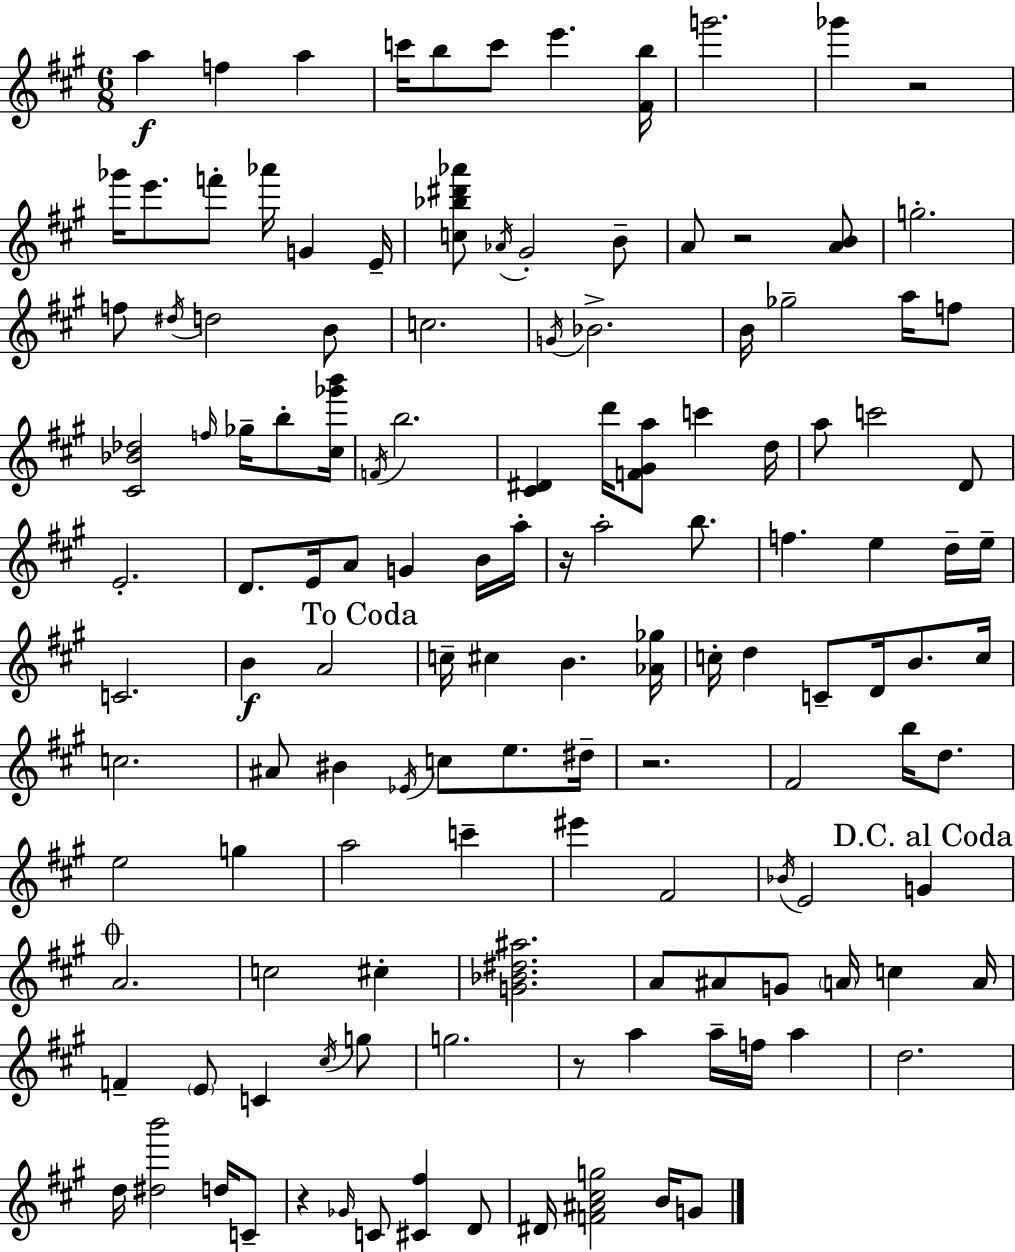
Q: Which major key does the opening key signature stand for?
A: A major